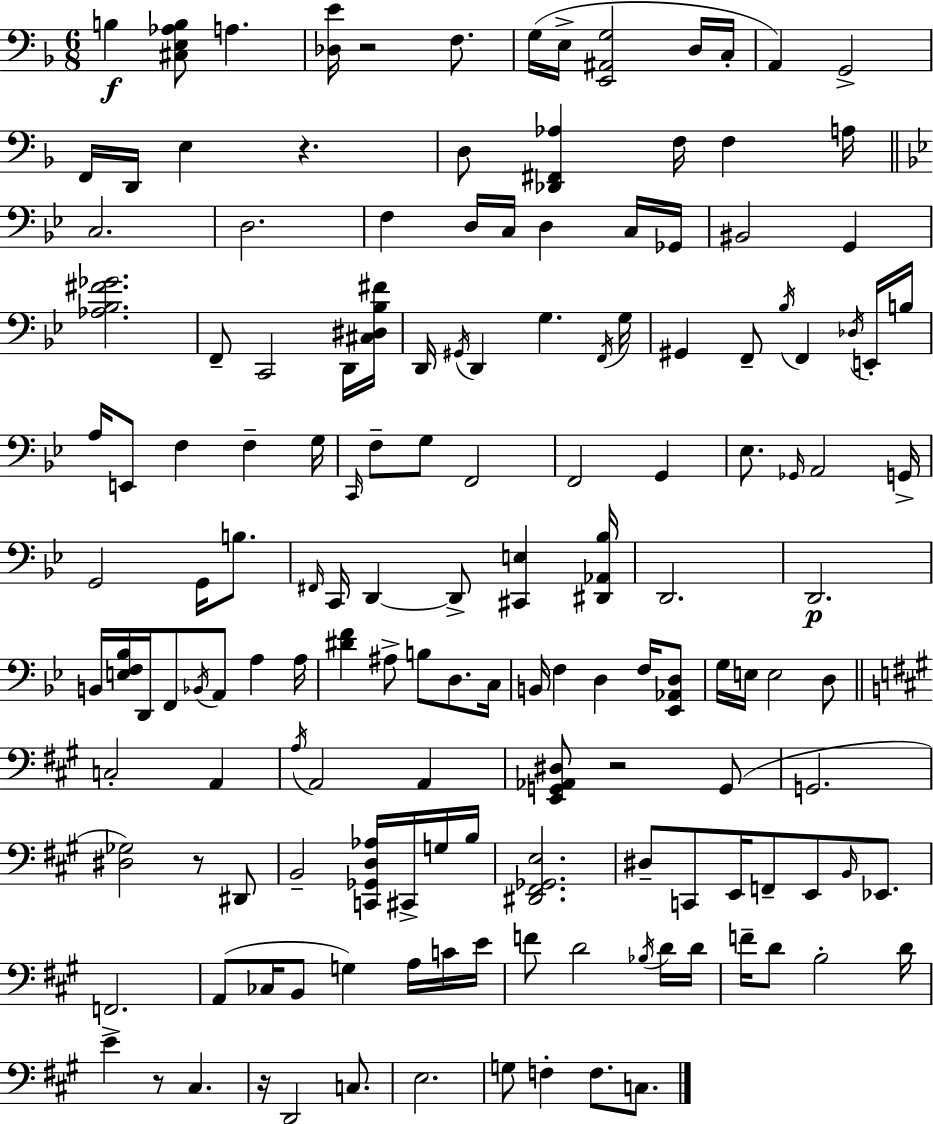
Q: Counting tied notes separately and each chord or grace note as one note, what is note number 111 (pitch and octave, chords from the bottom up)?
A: B3